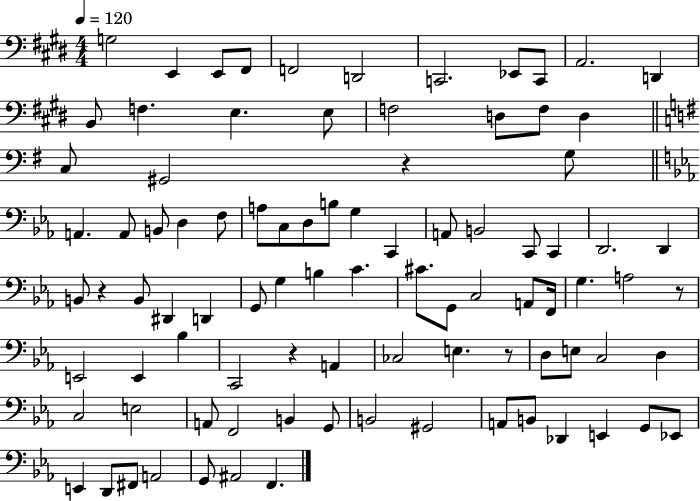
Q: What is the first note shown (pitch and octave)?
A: G3